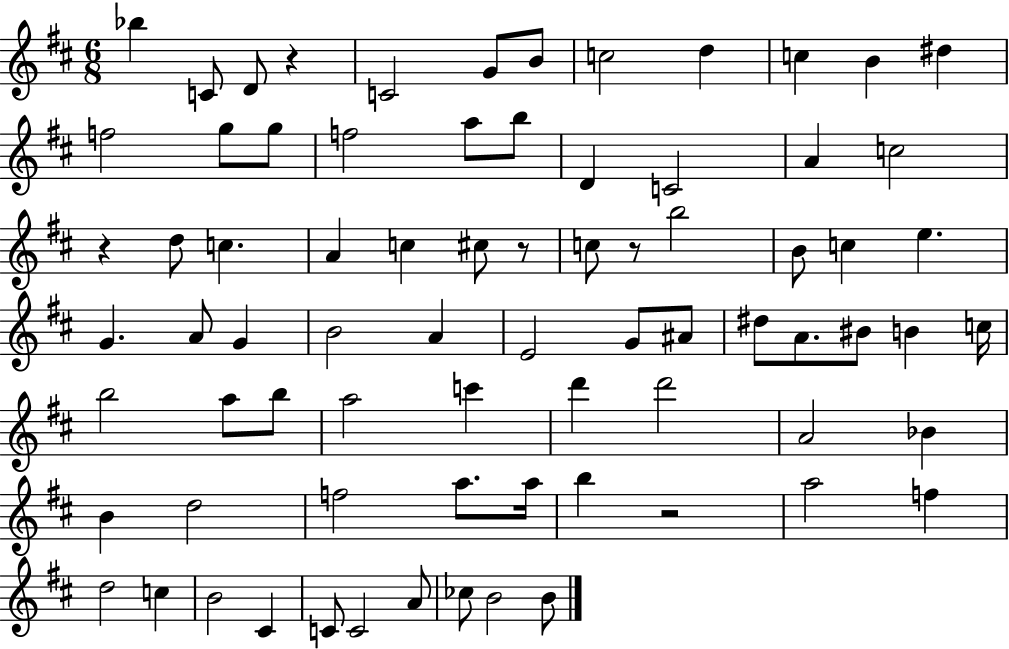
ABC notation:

X:1
T:
M:6/8
L:1/8
K:D
_b2 =C D z2 | =C4 G B | =c4 d2 | =c2 B2 ^d2 |
=f4 g g | =f4 a b | D2 =C4 | A2 =c4 |
z2 d =c3 | A2 =c2 ^c z | =c z b4 | B =c2 e3 |
G3 A G2 | B4 A2 | E4 G ^A | ^d A3/2 ^B =B2 =c/2 |
b4 a b | a4 =c'2 | d'2 d'4 | A4 _B2 |
B2 d4 | =f4 a3/2 a/2 | b2 z4 | a4 =f2 |
d4 =c2 | B4 C2 | =C =C4 A | _c B4 B |]